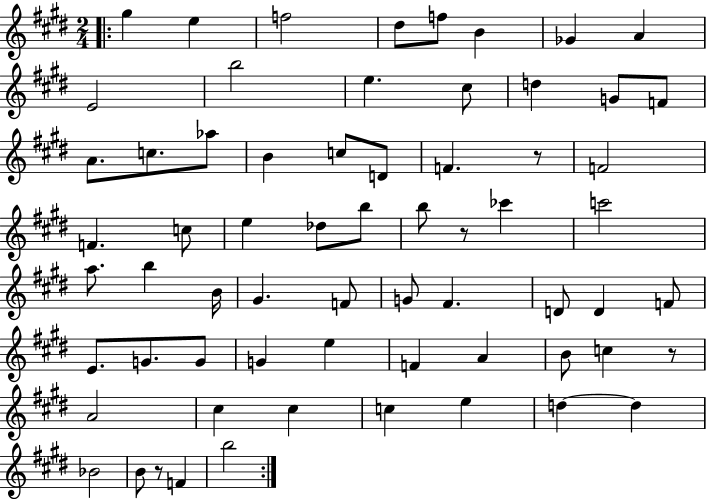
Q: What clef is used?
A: treble